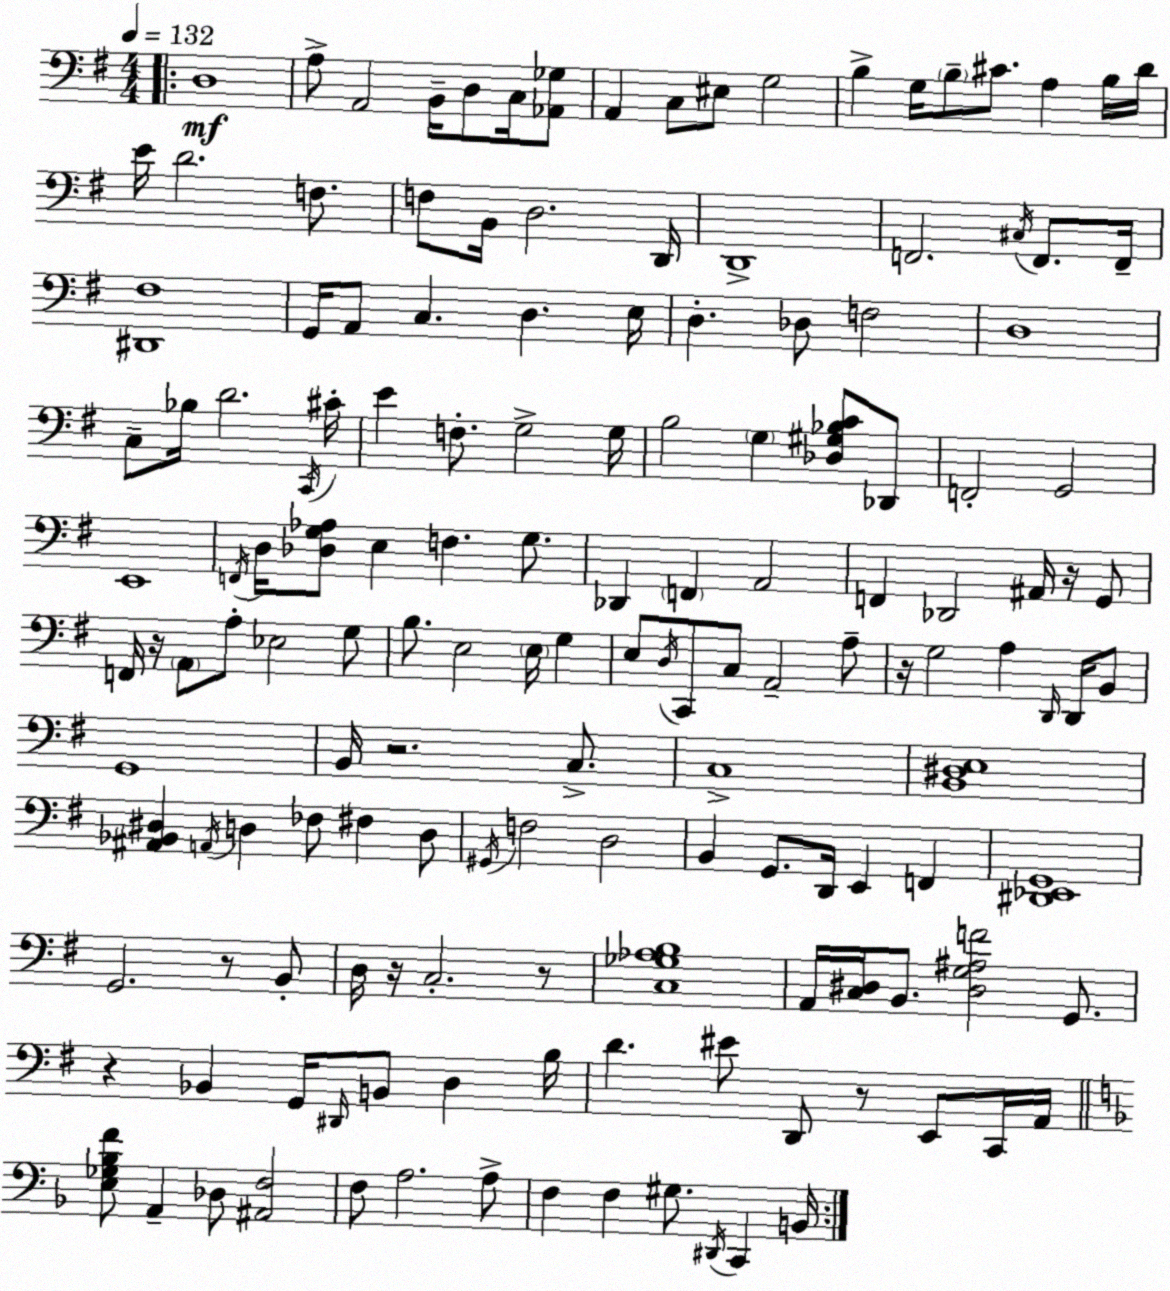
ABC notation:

X:1
T:
M:4/4
L:1/8
Q:1/4=132
K:Em clef=bass
|: !mf!D,8 | !accent!A, A,,4 !tenuto!B,,/2 D, C,/2 [_A,,_G,] | A,,2 C, ^E, G,4 | !accent!B,2 G,/2 !tenuto!B, ^C3/2 A,2 B,/2 D/2 |
E/2 D6 =F,3/2 | =F, B,,/2 D,6 D,,/2 | !accent!D,,8 | =F,,6 {/^C,/2} =F,,3/2 !tenuto!=F,,/2 |
[^D,,F,]8 | G,,/2 A,, C,3 D,3 E,/2 | .D,3 _D, =F,4 | D,8 |
!tenuto!C, _B,/2 D6 {/C,,/2} .^C/2 | E2 .=F,3/2 !accent!G,4 G,/2 | B,4 G,2 [_D,^G,_B,C] _D,, | .=F,,4 G,,4 |
E,,8 | {/=F,,/2} D,/2 [_D,G,_A,] E,2 =F,3 G,3/2 | _D,,2 =F,,2 A,,4 | =F,,2 _D,,4 ^A,,/2 z/2 G,, |
=F,,/2 z/2 A,, .A, _E,4 G, | B,3/2 E,4 E,/2 G,2 | E, {/D,/2} C,, C, !tenuto!A,,4 !tenuto!A, | z/2 G,4 A,2 {D,,/2} D,,/2 B,, |
G,,8 | B,,/2 z6 !accent!C,3/2 | !accent!C,8 | [B,,^D,E,]8 |
[^A,,_B,,^D,]2 {/=A,,/2} =D,2 _F, ^F,2 =D, | {/^G,,/2} =F,4 D,4 | B,,2 G,,3/2 D,,/2 E,,2 =F,,2 | [^D,,_E,,G,,]8 |
G,,6 z .B,, | D,/2 z/2 .C,6 z | [C,_G,_A,B,]8 | A,,/2 [C,^D,]/2 B,,3/2 [^D,G,^A,=F]4 G,,3/2 |
z2 _B,,2 G,,/2 {^D,,/2} =B,, =D,2 =B,/2 | D3 ^E D,, z =E,, C,,/2 A,,/2 ||
K:Dm clef=bass
[E,_G,B,F] !tenuto!A,,2 _D, [^A,,F,]4 | F, A,6 !accent!A, | F,2 F,2 ^G,3/2 {/^D,,/2} C,,2 =B,,/2 :|